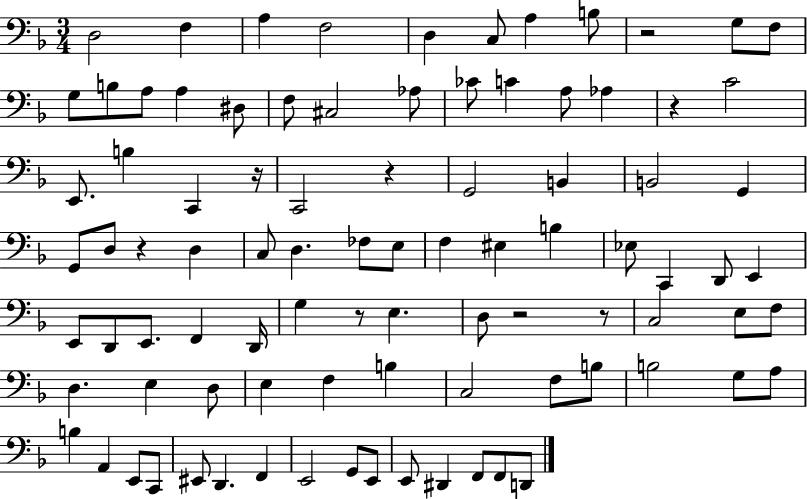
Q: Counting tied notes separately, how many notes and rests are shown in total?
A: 91